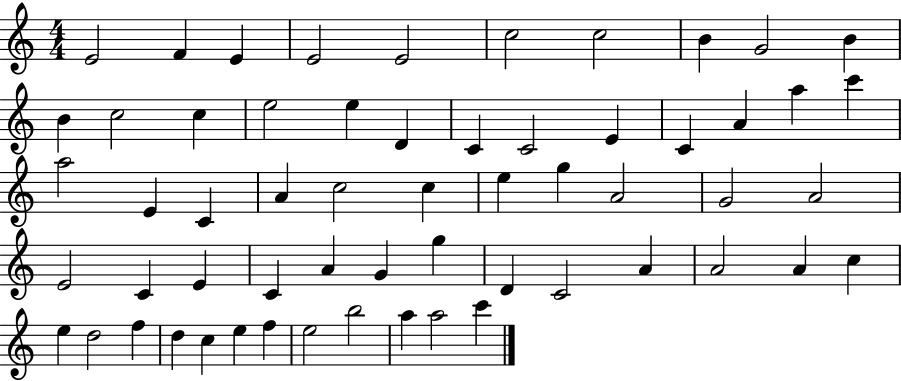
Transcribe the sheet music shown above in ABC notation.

X:1
T:
M:4/4
L:1/8
K:C
E4 F2 E2 | E4 E4 | c4 c4 | B2 G4 B2 |
B2 c4 c2 | e4 e2 D2 | C2 C4 E2 | C2 A2 a2 c'2 |
a4 E2 C2 | A2 c4 c2 | e2 g2 A4 | G4 A4 |
E4 C2 E2 | C2 A2 G2 g2 | D2 C4 A2 | A4 A2 c2 |
e2 d4 f2 | d2 c2 e2 f2 | e4 b4 | a2 a4 c'2 |]